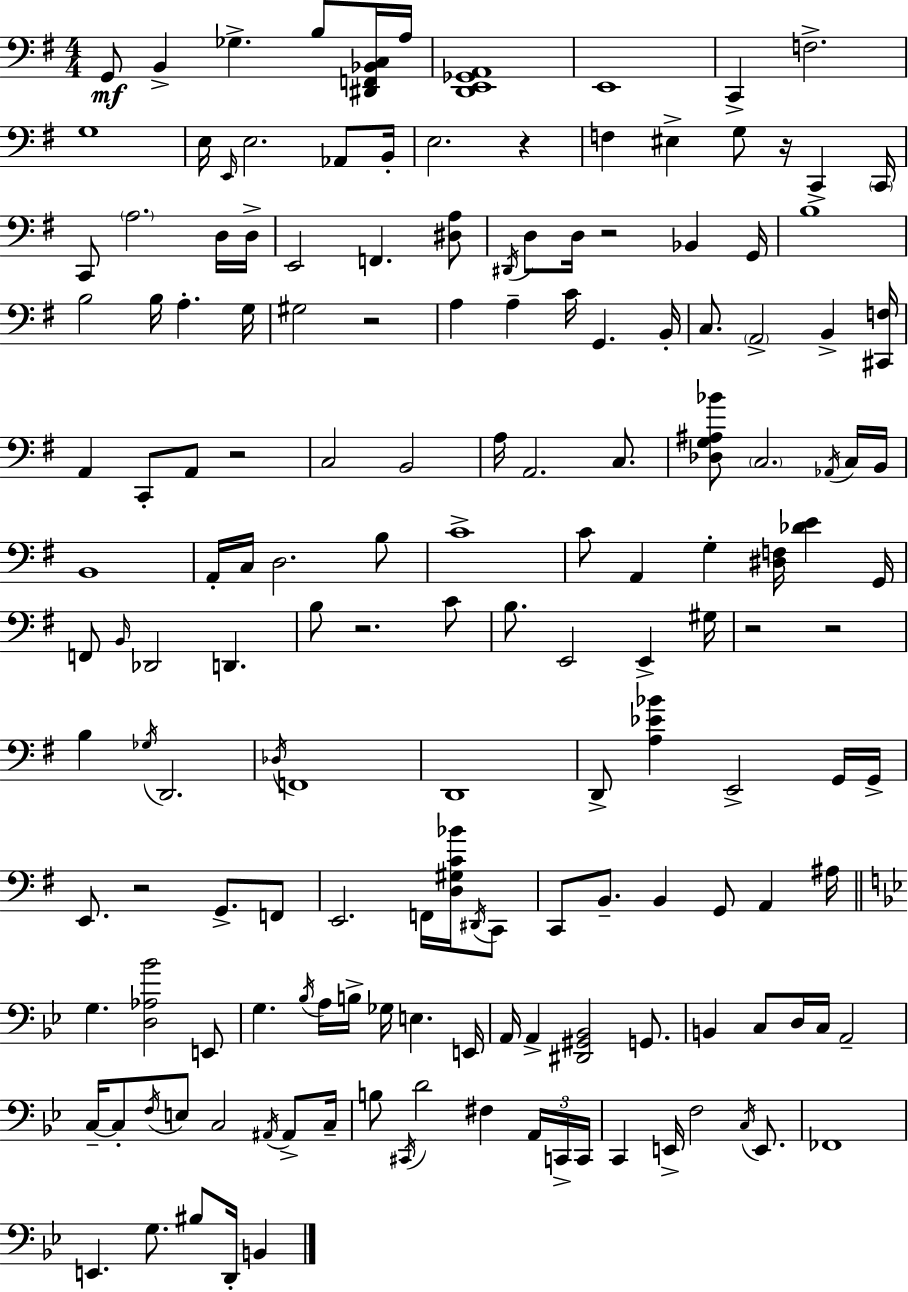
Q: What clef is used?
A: bass